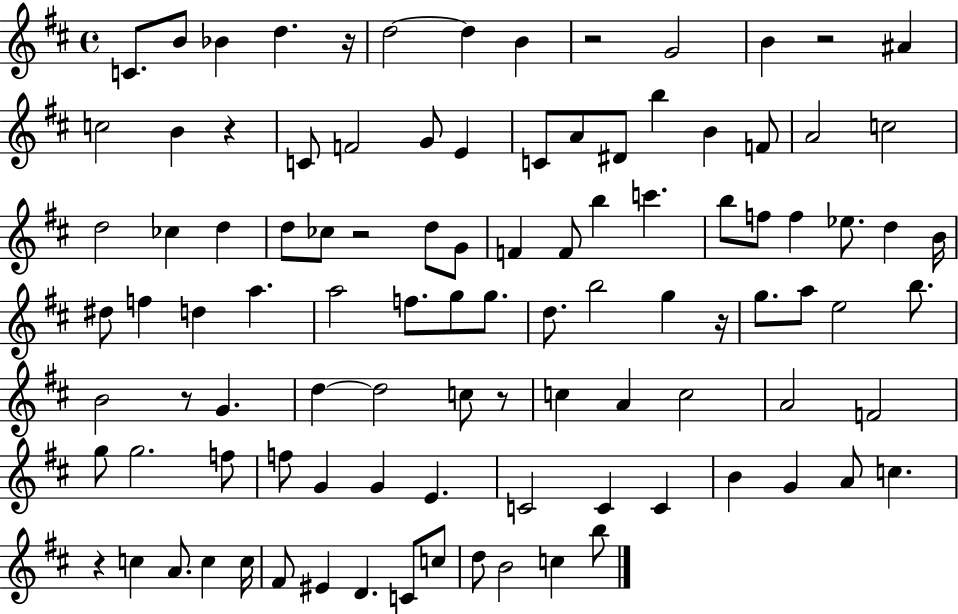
C4/e. B4/e Bb4/q D5/q. R/s D5/h D5/q B4/q R/h G4/h B4/q R/h A#4/q C5/h B4/q R/q C4/e F4/h G4/e E4/q C4/e A4/e D#4/e B5/q B4/q F4/e A4/h C5/h D5/h Cb5/q D5/q D5/e Cb5/e R/h D5/e G4/e F4/q F4/e B5/q C6/q. B5/e F5/e F5/q Eb5/e. D5/q B4/s D#5/e F5/q D5/q A5/q. A5/h F5/e. G5/e G5/e. D5/e. B5/h G5/q R/s G5/e. A5/e E5/h B5/e. B4/h R/e G4/q. D5/q D5/h C5/e R/e C5/q A4/q C5/h A4/h F4/h G5/e G5/h. F5/e F5/e G4/q G4/q E4/q. C4/h C4/q C4/q B4/q G4/q A4/e C5/q. R/q C5/q A4/e. C5/q C5/s F#4/e E#4/q D4/q. C4/e C5/e D5/e B4/h C5/q B5/e